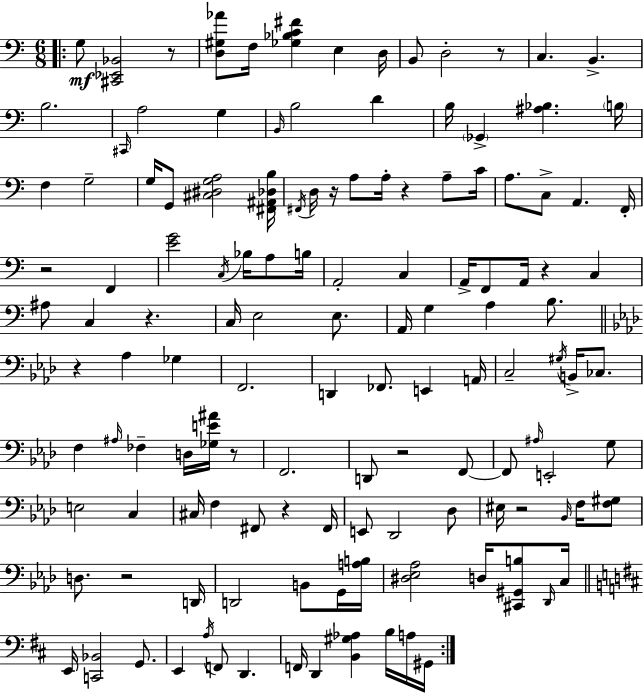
{
  \clef bass
  \numericTimeSignature
  \time 6/8
  \key a \minor
  \repeat volta 2 { \bar ".|:" g8\mf <cis, ees, bes,>2 r8 | <d gis aes'>8 f16 <ges bes c' fis'>4 e4 d16 | b,8 d2-. r8 | c4. b,4.-> | \break b2. | \grace { cis,16 } a2 g4 | \grace { b,16 } b2 d'4 | b16 \parenthesize ges,4-> <ais bes>4. \parenthesize b16 | \break f4 g2-- | g16 g,8 <cis dis g a>2 <fis, ais, des b>16 | \acciaccatura { fis,16 } d16 r16 a8 a16-. r4 a8-- c'16 | a8. c8-> a,4. f,16-. | \break r2 f,4 | <e' g'>2 \acciaccatura { c16 } bes16 a8 b16 | a,2-. c4 | a,16-> f,8 a,16 r4 c4 | \break ais8 c4 r4. | c16 e2 e8. | a,16 g4 a4 b8. | \bar "||" \break \key f \minor r4 aes4 ges4 | f,2. | d,4 fes,8. e,4 a,16 | c2-- \acciaccatura { gis16 } b,16-> ces8. | \break f4 \grace { ais16 } fes4-- d16 <ges e' ais'>16 r8 | f,2. | d,8 r2 f,8~ | f,8 \grace { ais16 } e,2-. g8 | \break e2 c4 | cis16 f4 fis,8 r4 fis,16 | e,8 des,2 des8 | eis16 r2 \grace { bes,16 } f16 <f gis>8 | \break d8. r2 d,16 | d,2 b,8 g,16 <a b>16 | <dis ees aes>2 d16 <cis, gis, b>8 \grace { des,16 } c16 | \bar "||" \break \key b \minor e,16 <c, bes,>2 g,8. | e,4 \acciaccatura { a16 } f,8 d,4. | f,16 d,4 <b, gis aes>4 b16 a16 gis,16 | }
}